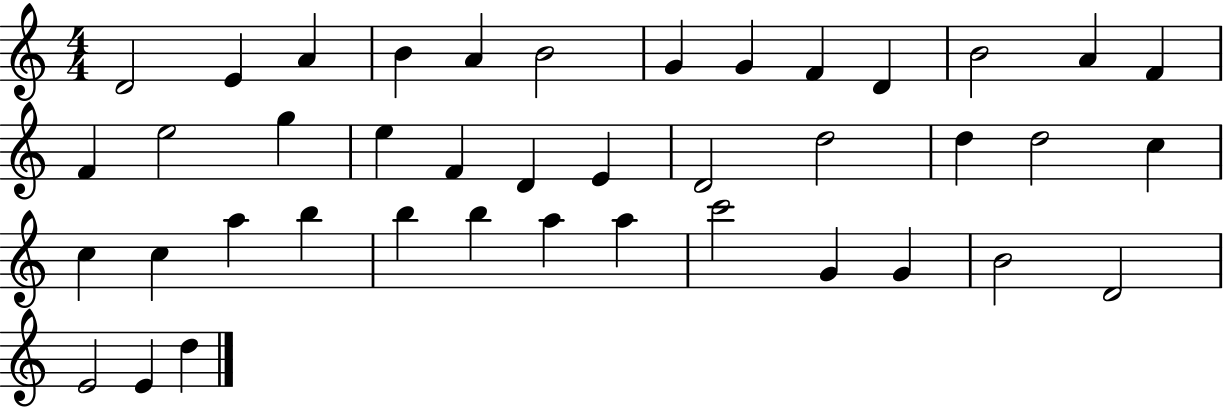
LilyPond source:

{
  \clef treble
  \numericTimeSignature
  \time 4/4
  \key c \major
  d'2 e'4 a'4 | b'4 a'4 b'2 | g'4 g'4 f'4 d'4 | b'2 a'4 f'4 | \break f'4 e''2 g''4 | e''4 f'4 d'4 e'4 | d'2 d''2 | d''4 d''2 c''4 | \break c''4 c''4 a''4 b''4 | b''4 b''4 a''4 a''4 | c'''2 g'4 g'4 | b'2 d'2 | \break e'2 e'4 d''4 | \bar "|."
}